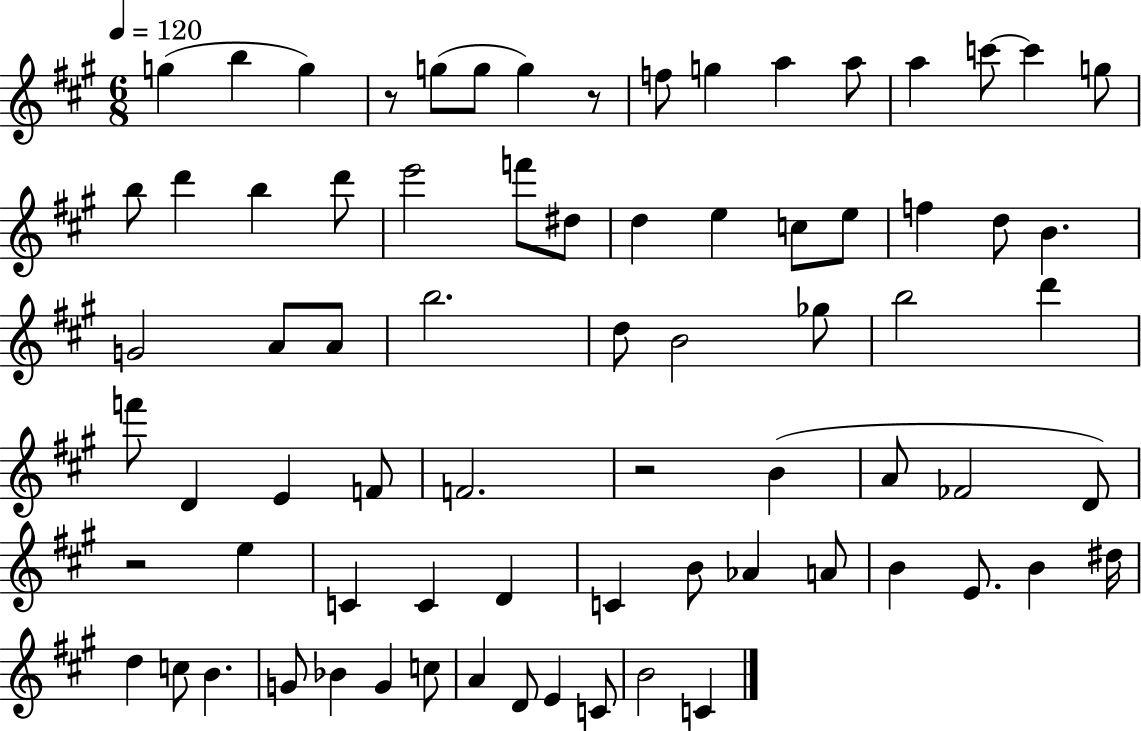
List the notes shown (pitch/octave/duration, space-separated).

G5/q B5/q G5/q R/e G5/e G5/e G5/q R/e F5/e G5/q A5/q A5/e A5/q C6/e C6/q G5/e B5/e D6/q B5/q D6/e E6/h F6/e D#5/e D5/q E5/q C5/e E5/e F5/q D5/e B4/q. G4/h A4/e A4/e B5/h. D5/e B4/h Gb5/e B5/h D6/q F6/e D4/q E4/q F4/e F4/h. R/h B4/q A4/e Fb4/h D4/e R/h E5/q C4/q C4/q D4/q C4/q B4/e Ab4/q A4/e B4/q E4/e. B4/q D#5/s D5/q C5/e B4/q. G4/e Bb4/q G4/q C5/e A4/q D4/e E4/q C4/e B4/h C4/q